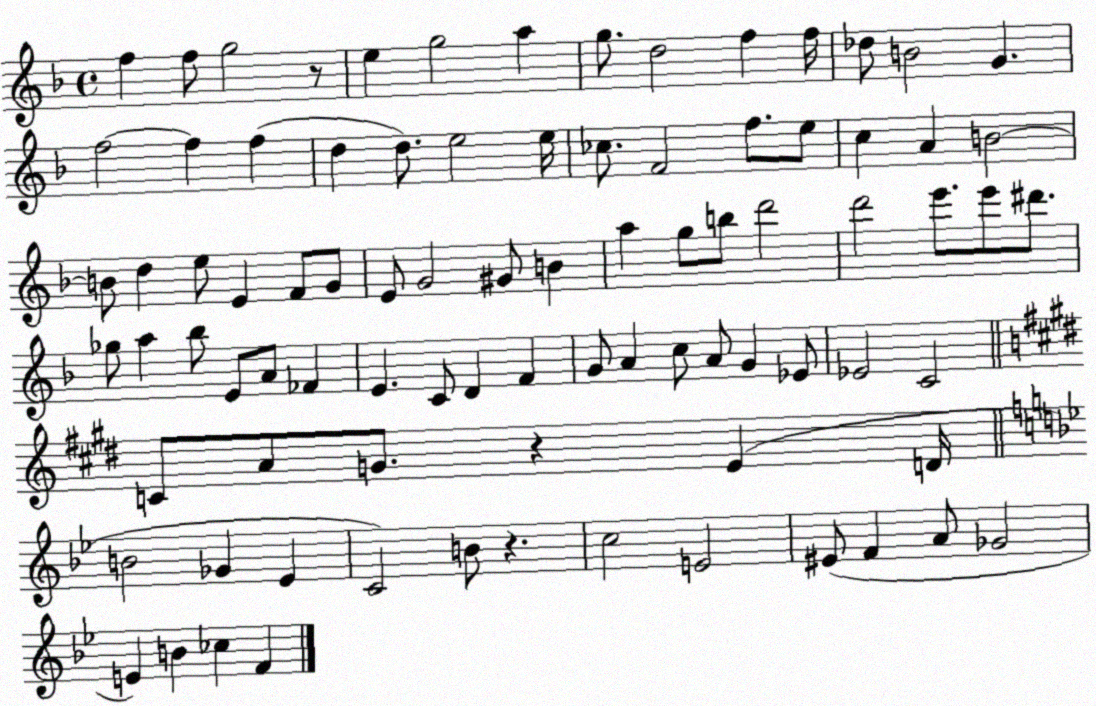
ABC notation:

X:1
T:
M:C
L:1/8
K:F
f2 f g4 z | e2 g4 a2 | g3/2 d4 f2 f/2 | _d =B4 G3 |
f4- f2 (f2 | d2 d3/2) e4 e/2 | _c3/2 F4 f3/2 e | c2 A2 =B4- |
=B d2 e E2 F G | E G4 ^G =B2 | a2 g =b d'4 | d'4 e'3/2 e' ^d'3/2 |
_g a2 b E A _F2 | E3 C D2 F2 | G A2 c A G2 _E | _E4 C4 ||
K:E
=C A =G3/2 z2 (E2 =D/2 ||
K:Bb
=B4 _G2 E2 | C4) =B z3 | c4 =E4 | (^E F2 A _G4 |
=E2) =B2 _c2 F2 |]